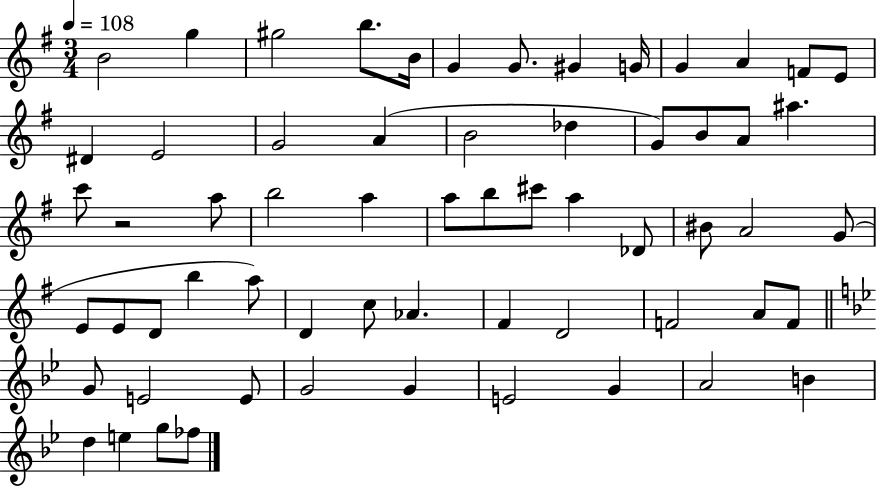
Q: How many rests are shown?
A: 1